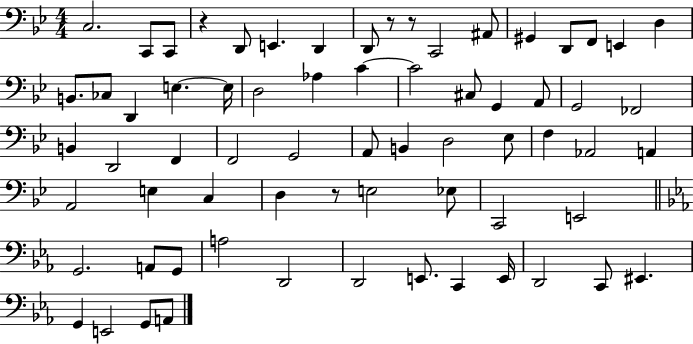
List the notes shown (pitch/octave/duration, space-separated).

C3/h. C2/e C2/e R/q D2/e E2/q. D2/q D2/e R/e R/e C2/h A#2/e G#2/q D2/e F2/e E2/q D3/q B2/e. Cb3/e D2/q E3/q. E3/s D3/h Ab3/q C4/q C4/h C#3/e G2/q A2/e G2/h Fb2/h B2/q D2/h F2/q F2/h G2/h A2/e B2/q D3/h Eb3/e F3/q Ab2/h A2/q A2/h E3/q C3/q D3/q R/e E3/h Eb3/e C2/h E2/h G2/h. A2/e G2/e A3/h D2/h D2/h E2/e. C2/q E2/s D2/h C2/e E#2/q. G2/q E2/h G2/e A2/e